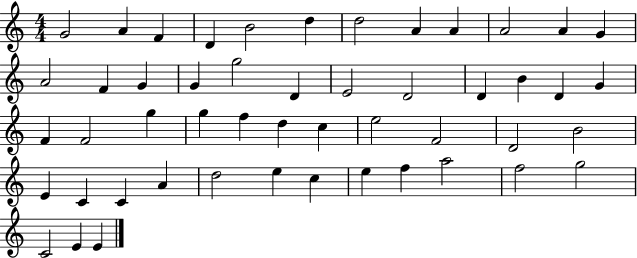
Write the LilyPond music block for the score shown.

{
  \clef treble
  \numericTimeSignature
  \time 4/4
  \key c \major
  g'2 a'4 f'4 | d'4 b'2 d''4 | d''2 a'4 a'4 | a'2 a'4 g'4 | \break a'2 f'4 g'4 | g'4 g''2 d'4 | e'2 d'2 | d'4 b'4 d'4 g'4 | \break f'4 f'2 g''4 | g''4 f''4 d''4 c''4 | e''2 f'2 | d'2 b'2 | \break e'4 c'4 c'4 a'4 | d''2 e''4 c''4 | e''4 f''4 a''2 | f''2 g''2 | \break c'2 e'4 e'4 | \bar "|."
}